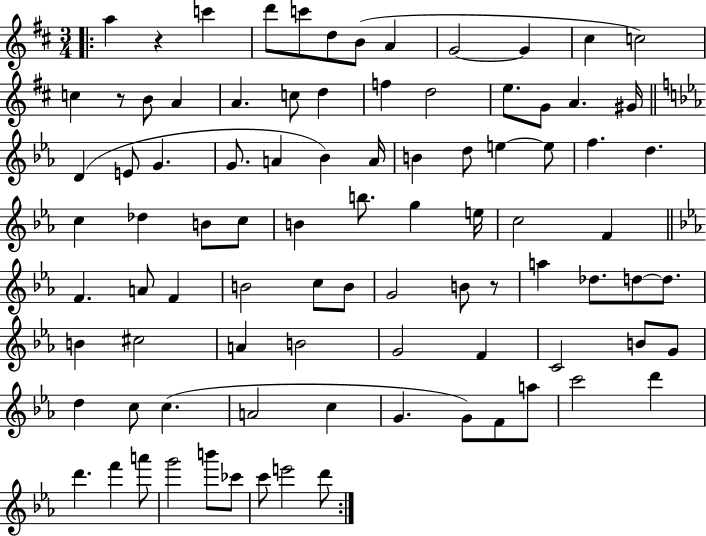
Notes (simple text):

A5/q R/q C6/q D6/e C6/e D5/e B4/e A4/q G4/h G4/q C#5/q C5/h C5/q R/e B4/e A4/q A4/q. C5/e D5/q F5/q D5/h E5/e. G4/e A4/q. G#4/s D4/q E4/e G4/q. G4/e. A4/q Bb4/q A4/s B4/q D5/e E5/q E5/e F5/q. D5/q. C5/q Db5/q B4/e C5/e B4/q B5/e. G5/q E5/s C5/h F4/q F4/q. A4/e F4/q B4/h C5/e B4/e G4/h B4/e R/e A5/q Db5/e. D5/e D5/e. B4/q C#5/h A4/q B4/h G4/h F4/q C4/h B4/e G4/e D5/q C5/e C5/q. A4/h C5/q G4/q. G4/e F4/e A5/e C6/h D6/q D6/q. F6/q A6/e G6/h B6/e Cb6/e C6/e E6/h D6/e